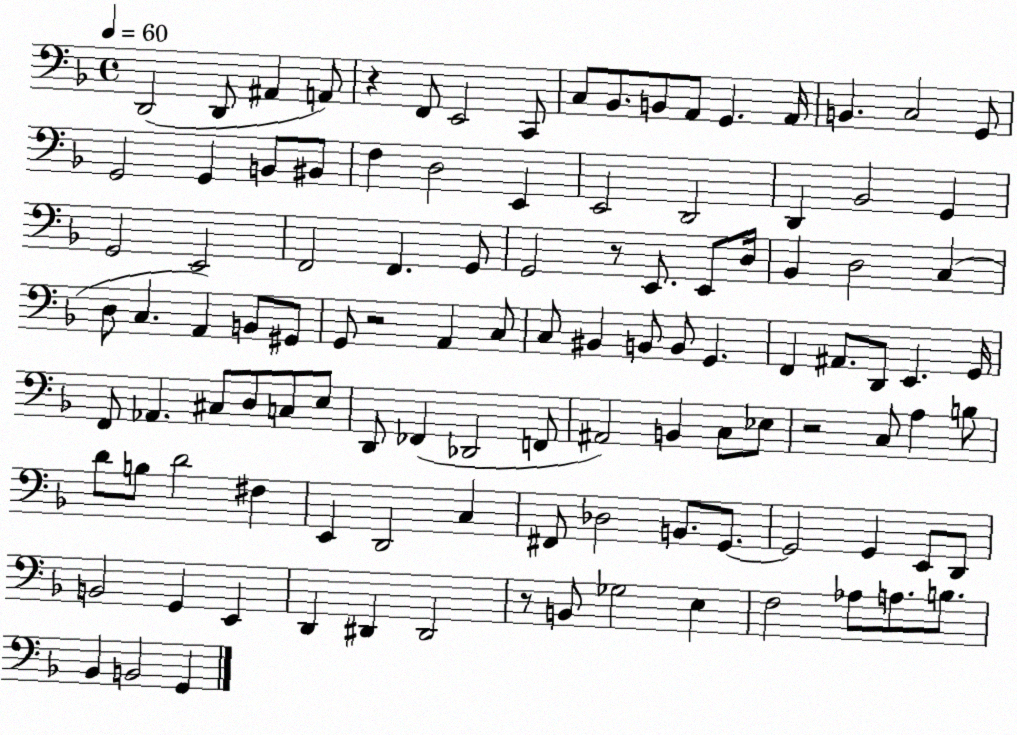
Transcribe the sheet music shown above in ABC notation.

X:1
T:
M:C
L:1/8
Q:1/4=60
K:F clef=bass
(D,,4 D,, ^A,,2 =A,,) | z2 F,, E,,4 C,, | C, B,,3/2 =B,, A,, G,,3 A,,/2 | =B,,3 C,4 G,, |
G,,4 G,,2 =B,, ^B,, | F,2 D,4 E,,2 | E,,4 D,,4 | D,,2 B,,4 G,,2 |
G,,4 E,,4 | F,,4 F,,3 G,, | G,,4 z E,,3/2 E,, D,/2 | B,,2 D,4 (C,2 |
D, C,3 A,,2) =B,, ^G,, | G,, z4 A,,2 C, | C, ^B,,2 =B,, =B,, G,,3 | F,,2 ^A,,3/2 D,, E,,3 G,,/2 |
F,, _A,,3 ^C, D, =C, E, | D,, (_F,,2 _D,,4 =F,, | ^A,,4) =B,,2 C, _E, | z4 C, A,2 =B, |
D =B, D4 ^F,2 | E,,2 D,,4 C,2 | ^F,, _D,4 =B,,3/2 G,,3/2- | G,,4 G,,2 E,, D,, |
=B,,4 G,,2 E,,2 | D,,2 ^D,,2 ^D,,4 | z =B,, _G,4 E,2 | F,4 _A, =A,3/2 =B,3/2 |
B,,2 =B,,4 G,,2 |]